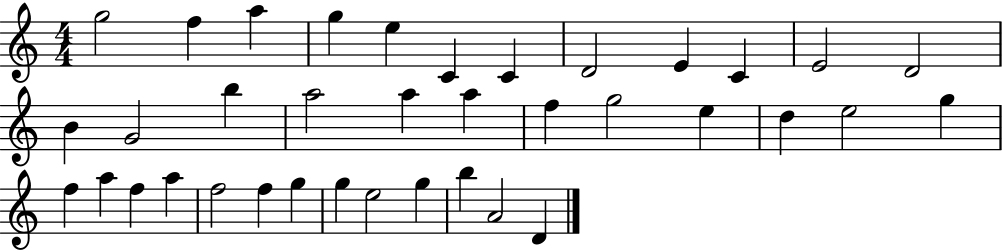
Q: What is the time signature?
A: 4/4